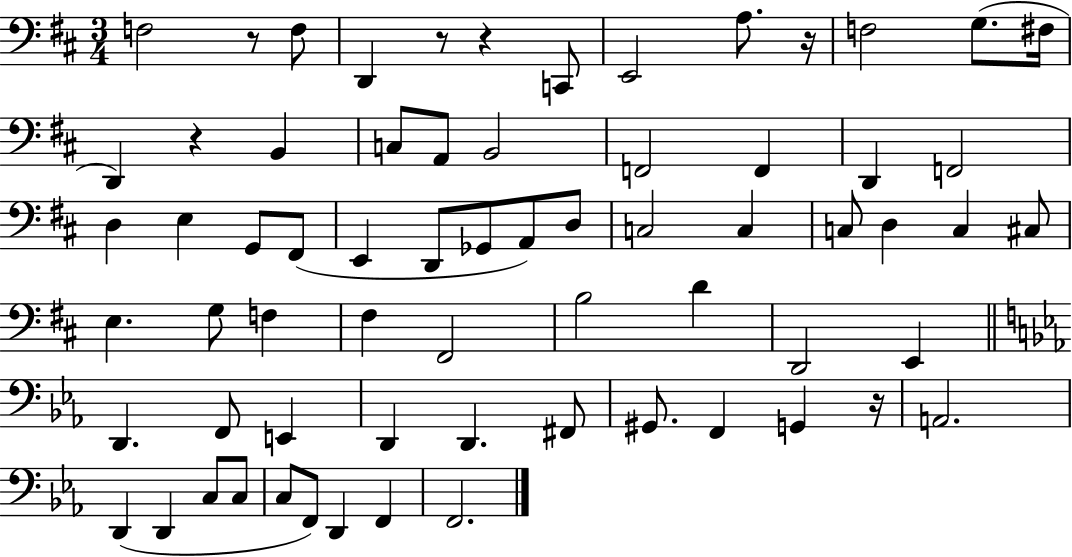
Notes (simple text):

F3/h R/e F3/e D2/q R/e R/q C2/e E2/h A3/e. R/s F3/h G3/e. F#3/s D2/q R/q B2/q C3/e A2/e B2/h F2/h F2/q D2/q F2/h D3/q E3/q G2/e F#2/e E2/q D2/e Gb2/e A2/e D3/e C3/h C3/q C3/e D3/q C3/q C#3/e E3/q. G3/e F3/q F#3/q F#2/h B3/h D4/q D2/h E2/q D2/q. F2/e E2/q D2/q D2/q. F#2/e G#2/e. F2/q G2/q R/s A2/h. D2/q D2/q C3/e C3/e C3/e F2/e D2/q F2/q F2/h.